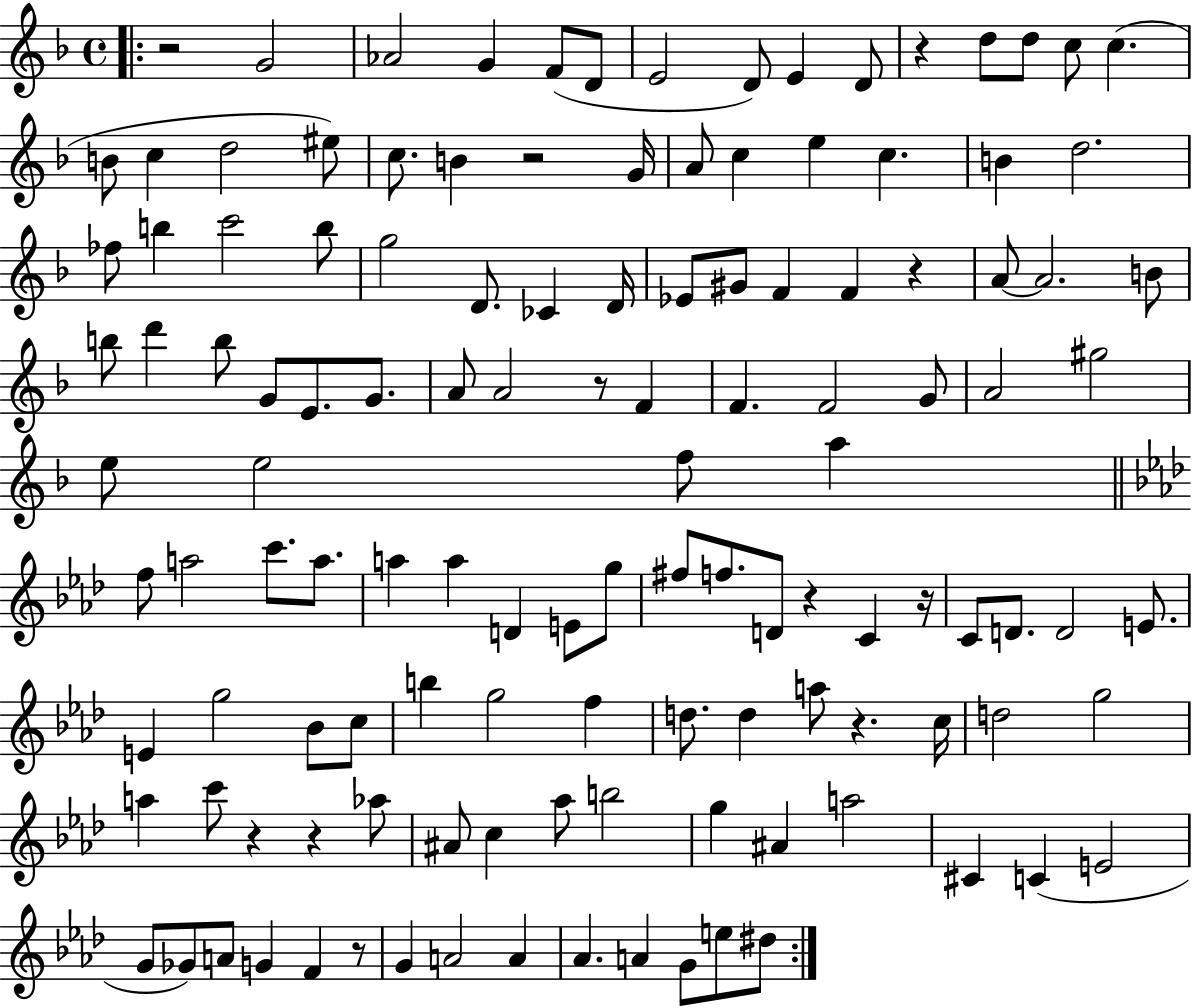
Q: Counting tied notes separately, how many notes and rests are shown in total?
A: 126